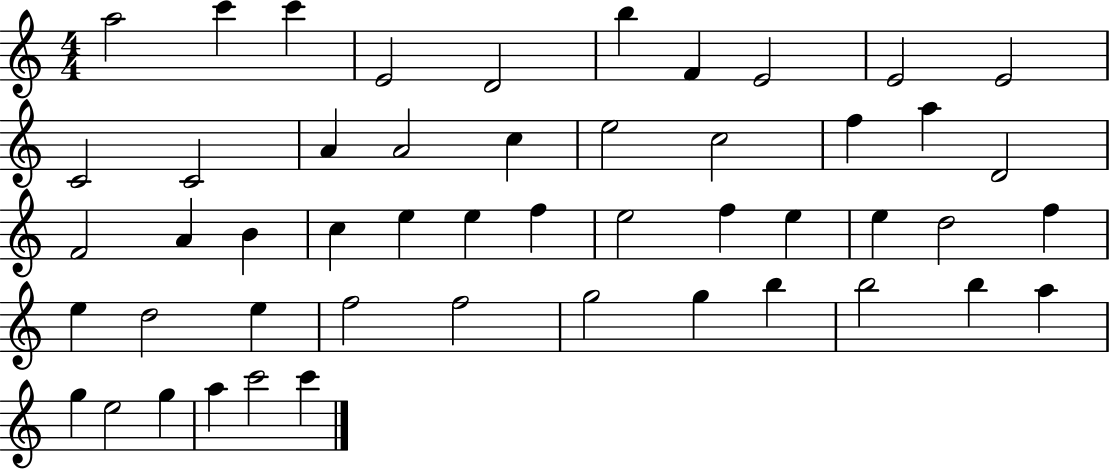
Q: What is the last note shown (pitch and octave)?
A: C6